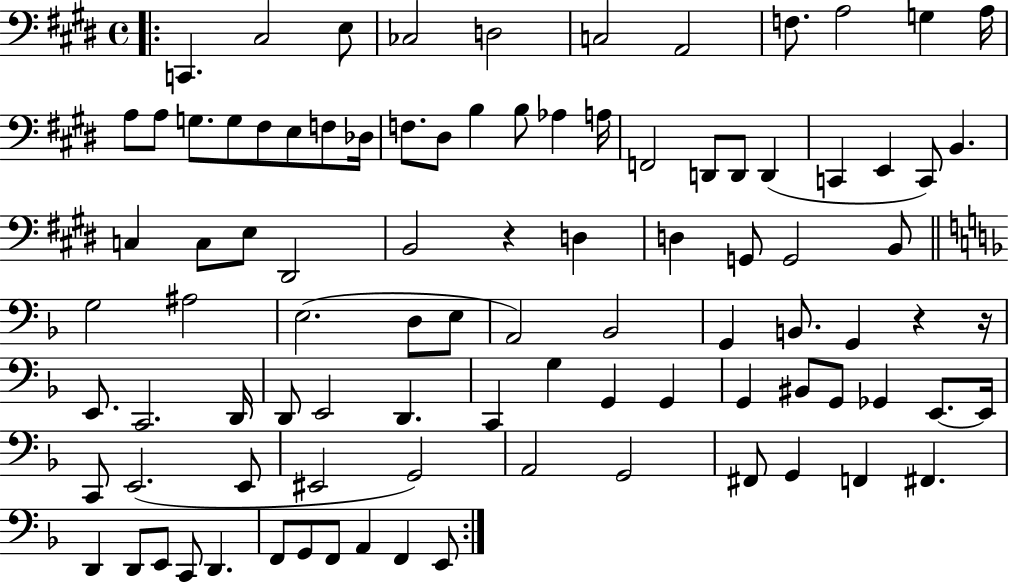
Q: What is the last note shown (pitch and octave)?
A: E2